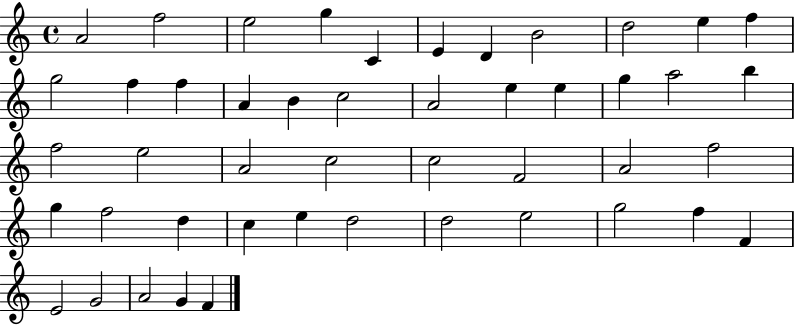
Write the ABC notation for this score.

X:1
T:
M:C
L:1/8
K:C
A4 f4 | e4 g2 C2 | E2 D2 B4 | d4 e2 f2 |
g4 f2 f2 | A2 B2 c4 | A4 e2 e2 | g2 a4 b2 |
f4 e4 | A4 c4 | c4 F4 | A4 f4 |
g2 f4 d2 | c2 e2 d4 | d4 e4 | g4 f2 F2 |
E4 G4 | A4 G2 F2 |]